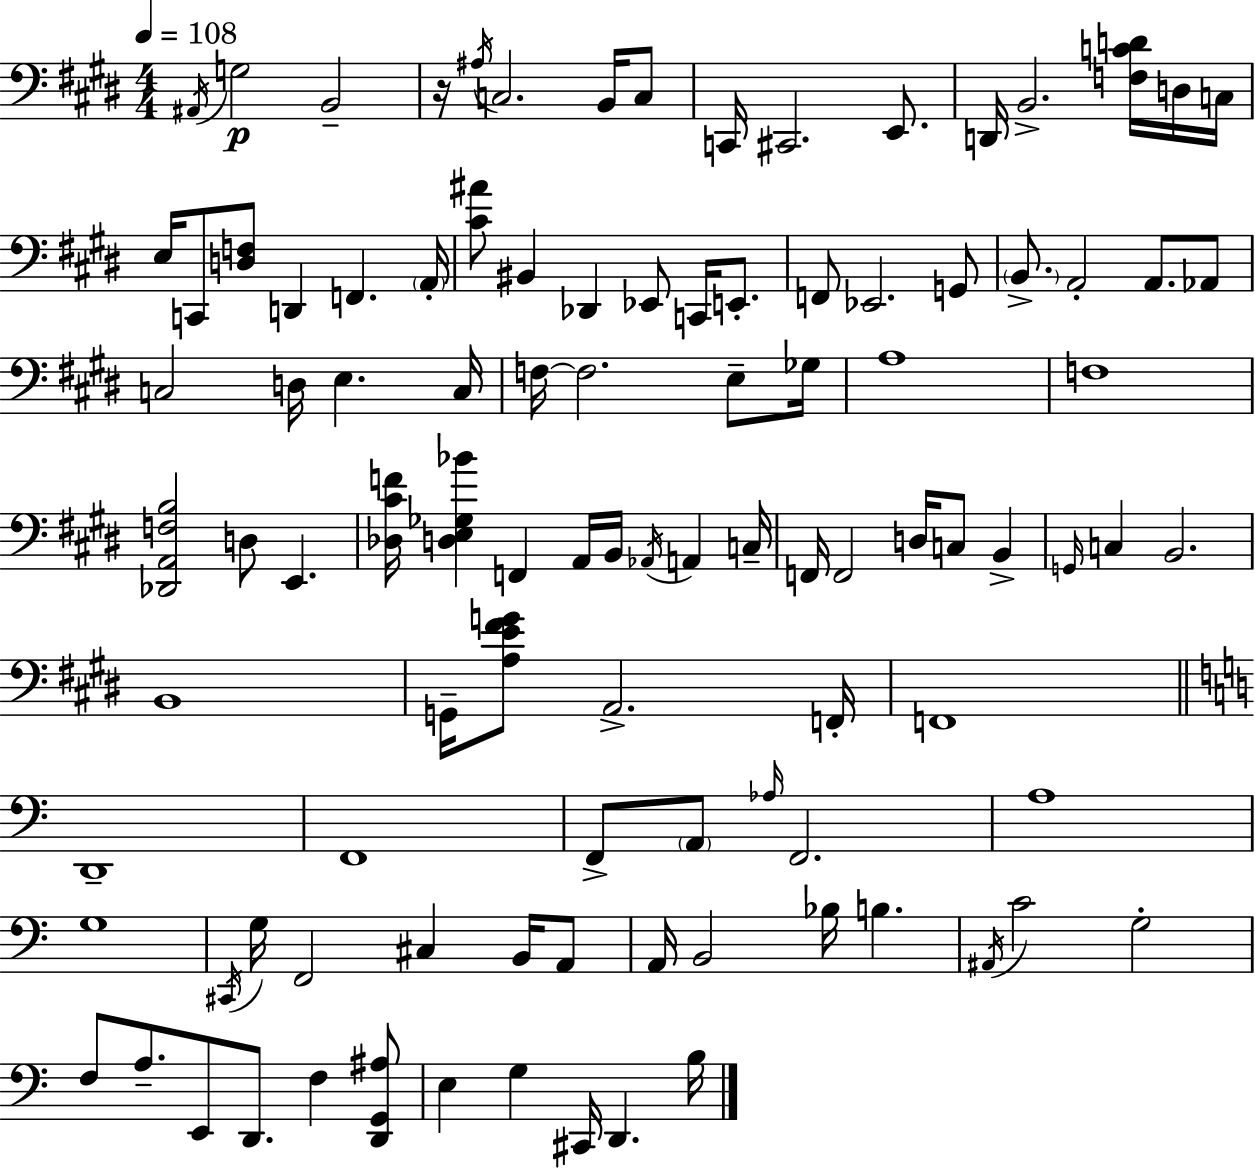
{A#2/s} G3/h B2/h R/s {A#3/s} C3/h. B2/s C3/e C2/s C#2/h. E2/e. D2/s B2/h. [F3,C4,D4]/s D3/s C3/s E3/s C2/e [D3,F3]/e D2/q F2/q. A2/s [C#4,A#4]/e B#2/q Db2/q Eb2/e C2/s E2/e. F2/e Eb2/h. G2/e B2/e. A2/h A2/e. Ab2/e C3/h D3/s E3/q. C3/s F3/s F3/h. E3/e Gb3/s A3/w F3/w [Db2,A2,F3,B3]/h D3/e E2/q. [Db3,C#4,F4]/s [D3,E3,Gb3,Bb4]/q F2/q A2/s B2/s {Ab2/s} A2/q C3/s F2/s F2/h D3/s C3/e B2/q {G2/s} C3/q B2/h. B2/w G2/s [A3,E4,F#4,G4]/e A2/h. F2/s F2/w D2/w F2/w F2/e A2/e {Ab3/s} F2/h. A3/w G3/w {C#2/s} G3/s F2/h C#3/q B2/s A2/e A2/s B2/h Bb3/s B3/q. {A#2/s} C4/h G3/h F3/e A3/e. E2/e D2/e. F3/q [D2,G2,A#3]/e E3/q G3/q C#2/s D2/q. B3/s